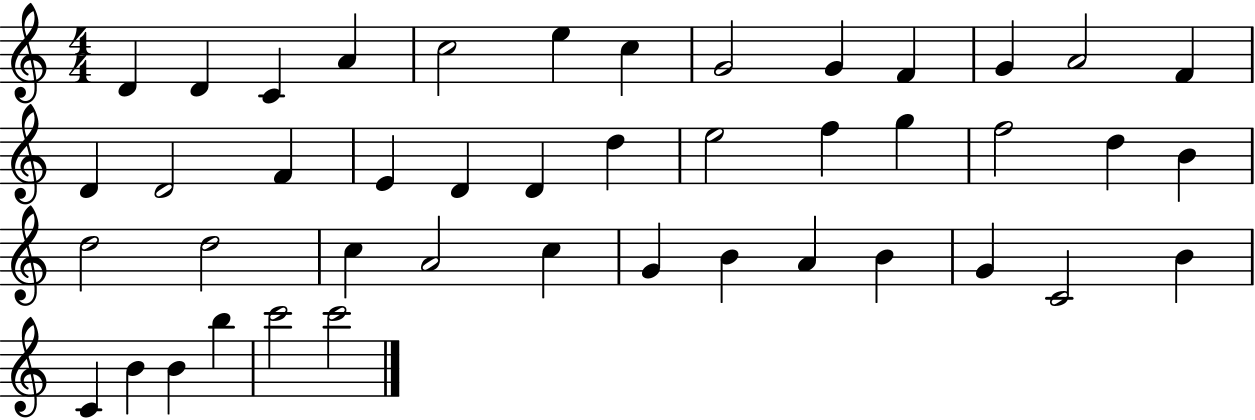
X:1
T:
M:4/4
L:1/8
K:C
D2 D2 C2 A2 | c4 e2 c2 | G4 G2 F2 | G2 A4 F2 |
D2 D4 F2 | E2 D2 D2 d2 | e4 f2 g2 | f4 d2 B2 |
d4 d4 | c2 A4 c2 | G2 B2 A2 B2 | G2 C4 B2 |
C2 B2 B2 b2 | c'4 c'4 |]